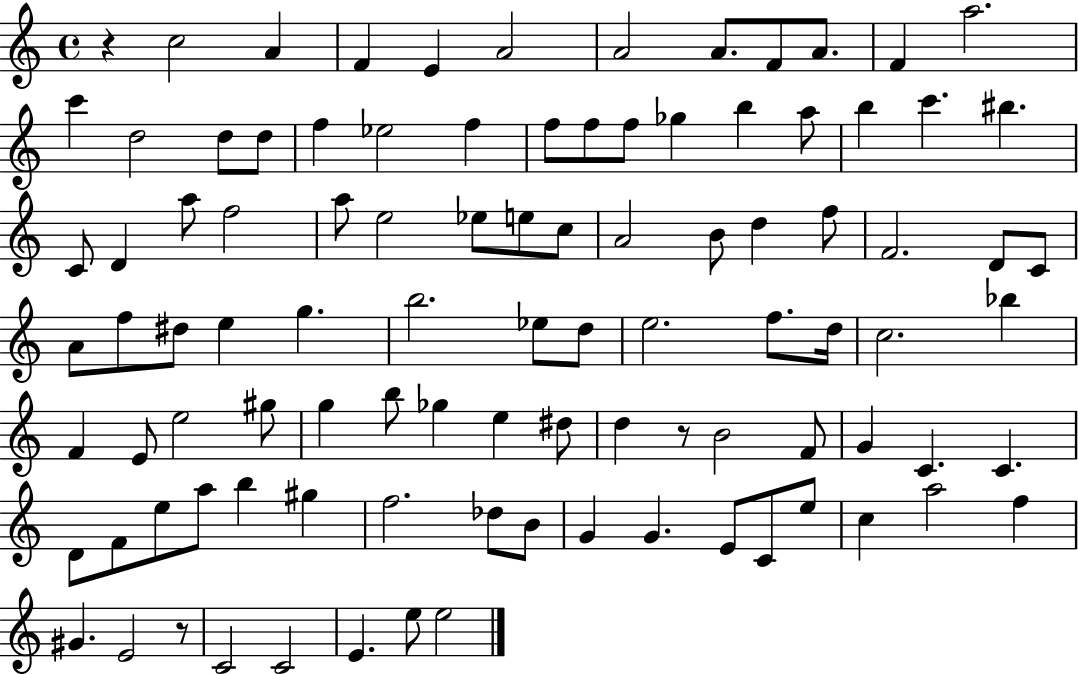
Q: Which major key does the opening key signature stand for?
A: C major